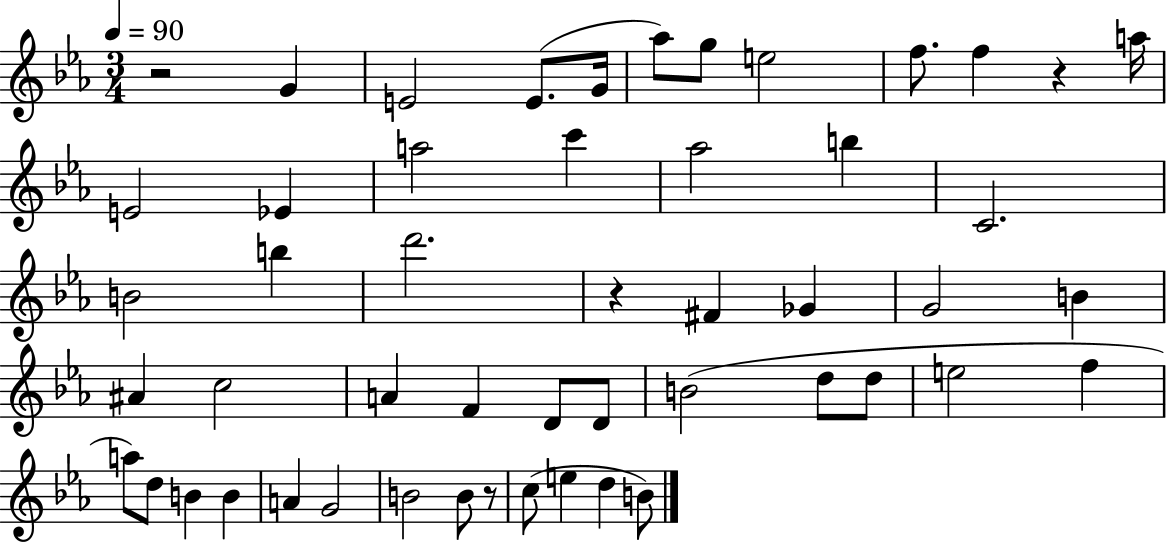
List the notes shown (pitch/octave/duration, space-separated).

R/h G4/q E4/h E4/e. G4/s Ab5/e G5/e E5/h F5/e. F5/q R/q A5/s E4/h Eb4/q A5/h C6/q Ab5/h B5/q C4/h. B4/h B5/q D6/h. R/q F#4/q Gb4/q G4/h B4/q A#4/q C5/h A4/q F4/q D4/e D4/e B4/h D5/e D5/e E5/h F5/q A5/e D5/e B4/q B4/q A4/q G4/h B4/h B4/e R/e C5/e E5/q D5/q B4/e